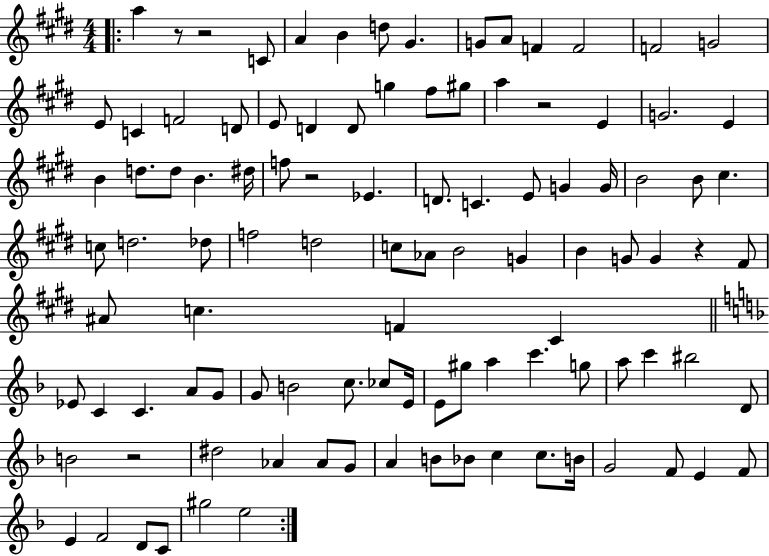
A5/q R/e R/h C4/e A4/q B4/q D5/e G#4/q. G4/e A4/e F4/q F4/h F4/h G4/h E4/e C4/q F4/h D4/e E4/e D4/q D4/e G5/q F#5/e G#5/e A5/q R/h E4/q G4/h. E4/q B4/q D5/e. D5/e B4/q. D#5/s F5/e R/h Eb4/q. D4/e. C4/q. E4/e G4/q G4/s B4/h B4/e C#5/q. C5/e D5/h. Db5/e F5/h D5/h C5/e Ab4/e B4/h G4/q B4/q G4/e G4/q R/q F#4/e A#4/e C5/q. F4/q C#4/q Eb4/e C4/q C4/q. A4/e G4/e G4/e B4/h C5/e. Cb5/e E4/s E4/e G#5/e A5/q C6/q. G5/e A5/e C6/q B#5/h D4/e B4/h R/h D#5/h Ab4/q Ab4/e G4/e A4/q B4/e Bb4/e C5/q C5/e. B4/s G4/h F4/e E4/q F4/e E4/q F4/h D4/e C4/e G#5/h E5/h